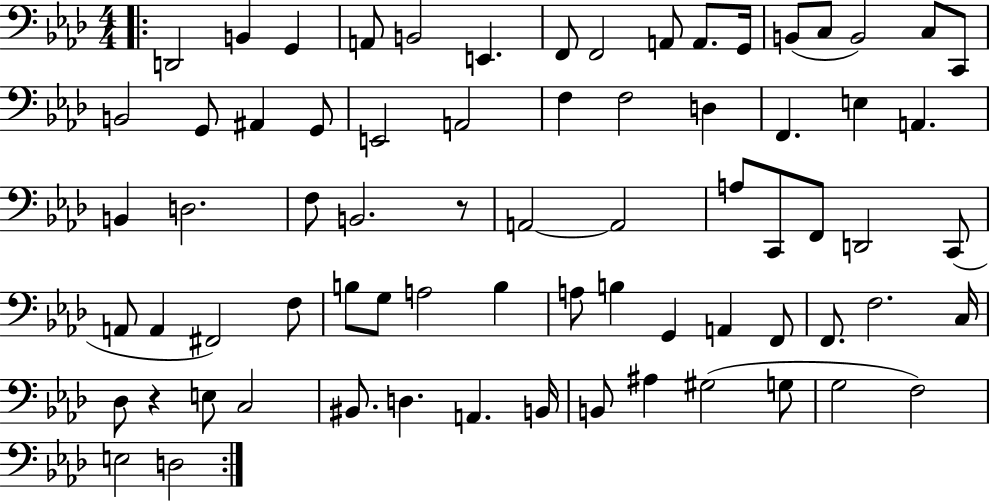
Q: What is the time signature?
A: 4/4